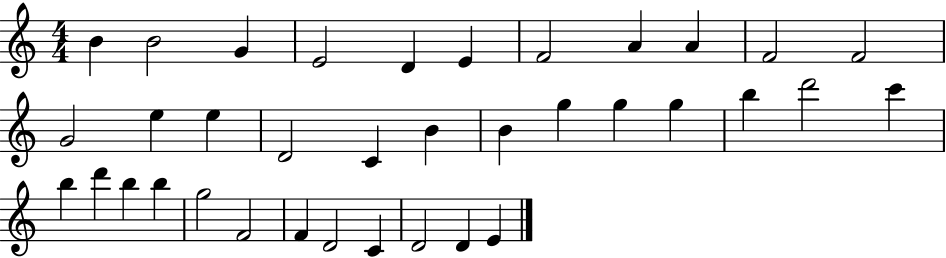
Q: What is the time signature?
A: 4/4